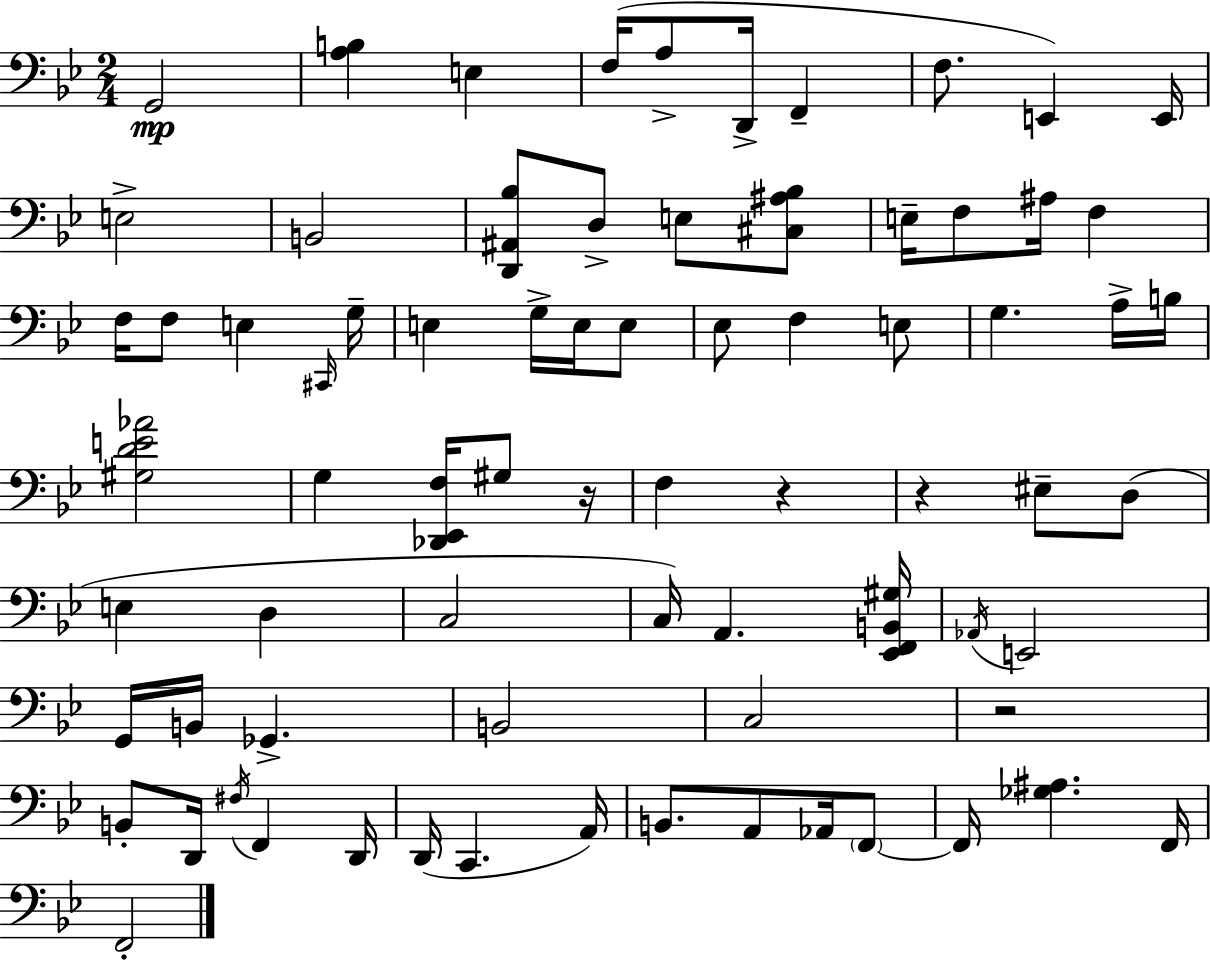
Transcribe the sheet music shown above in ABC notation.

X:1
T:
M:2/4
L:1/8
K:Bb clef=bass
!mp!G,,4 | [A,=B,]2 =E,2 | (F,/2 !accent!A, !accent!D,,/2 !tenuto!F,,2 | F,3/2 =E,,2) =E,,/2 |
!accent!=E,4 | =B,,4 | [D,,^A,,B,] !accent!D, =E, [^C,^A,B,] | !tenuto!=E,/2 F, ^A,/2 F,2 |
F,/2 F, =E,2 {^C,,/2} !tenuto!G,/2 | =E,2 !accent!G,/2 =E,/2 =E, | E, F,2 =E, | G,3 !accent!A,/2 =B,/2 |
[^G,D=E_A]4 | G,2 [_D,,E,,F,]/2 ^G, z/2 | F,2 z2 | z2 !tenuto!^E, (D, |
=E,2 D,2 | C,4 | C,/2) A,,3 [E,,F,,=B,,^G,]/2 | {/_A,,/2} =E,,4 |
G,,/2 =B,,/2 !accent!_G,,3 | =B,,4 | C,4 | z4 |
.=B,, D,,/2 {/^F,/2} =F,,2 D,,/2 | (D,,/2 C,,3 A,,/2) | =B,,3/2 A,, _A,,/2 F,,- | F,,/2 [_G,^A,]3 F,,/2 |
.F,,4 |]